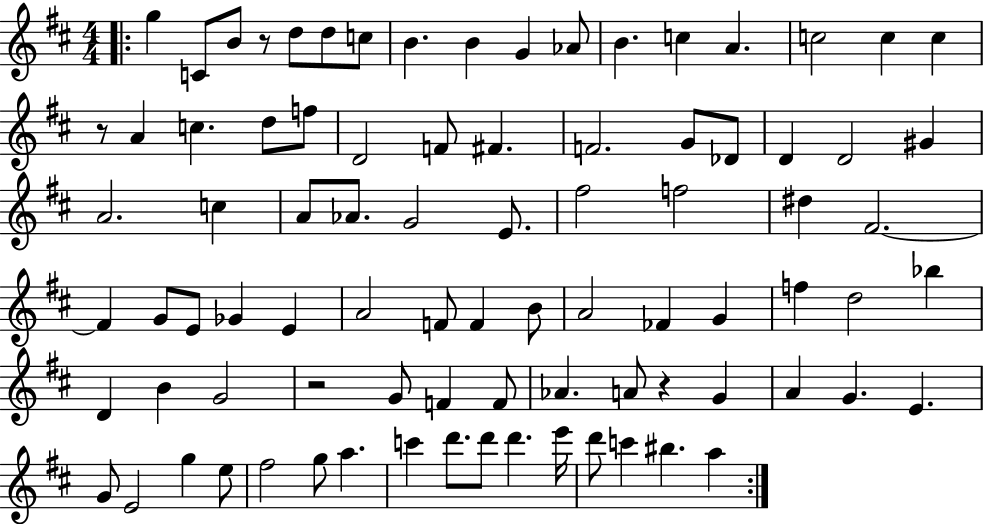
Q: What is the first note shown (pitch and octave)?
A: G5